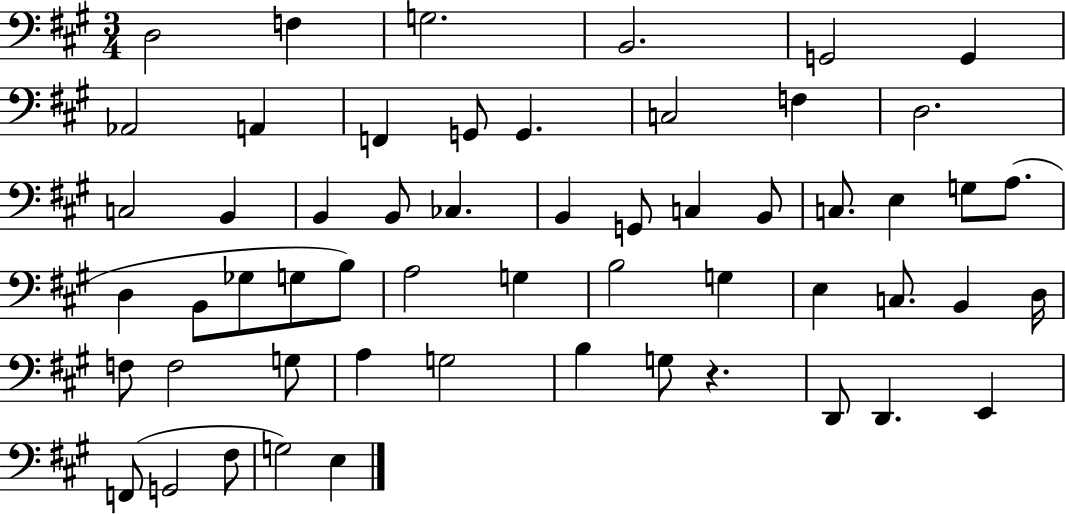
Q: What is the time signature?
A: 3/4